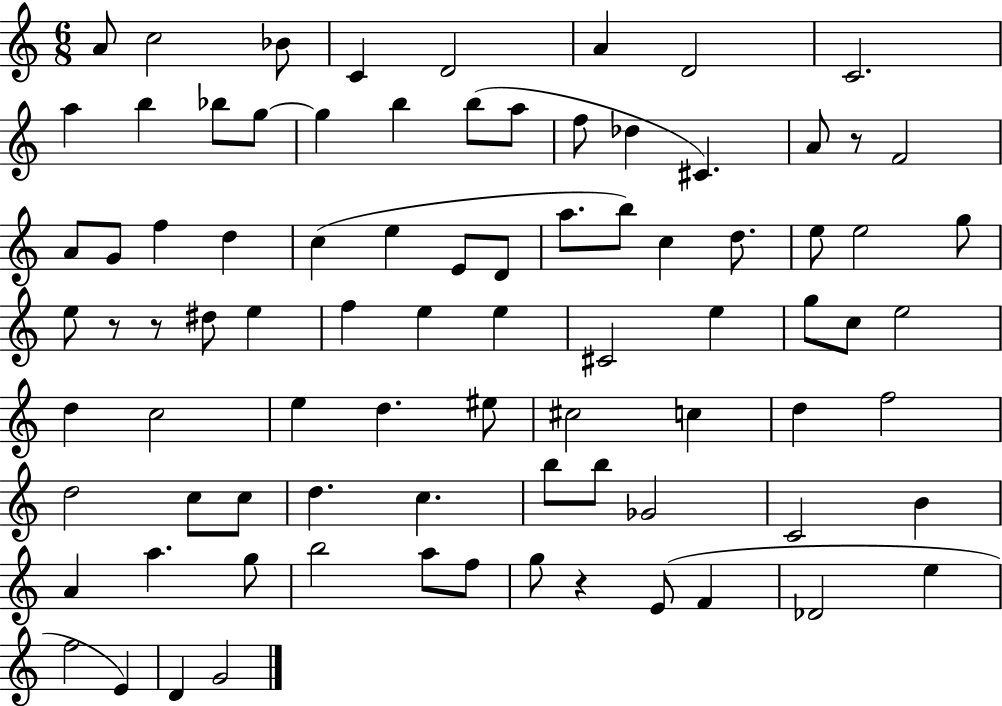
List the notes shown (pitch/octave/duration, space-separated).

A4/e C5/h Bb4/e C4/q D4/h A4/q D4/h C4/h. A5/q B5/q Bb5/e G5/e G5/q B5/q B5/e A5/e F5/e Db5/q C#4/q. A4/e R/e F4/h A4/e G4/e F5/q D5/q C5/q E5/q E4/e D4/e A5/e. B5/e C5/q D5/e. E5/e E5/h G5/e E5/e R/e R/e D#5/e E5/q F5/q E5/q E5/q C#4/h E5/q G5/e C5/e E5/h D5/q C5/h E5/q D5/q. E#5/e C#5/h C5/q D5/q F5/h D5/h C5/e C5/e D5/q. C5/q. B5/e B5/e Gb4/h C4/h B4/q A4/q A5/q. G5/e B5/h A5/e F5/e G5/e R/q E4/e F4/q Db4/h E5/q F5/h E4/q D4/q G4/h